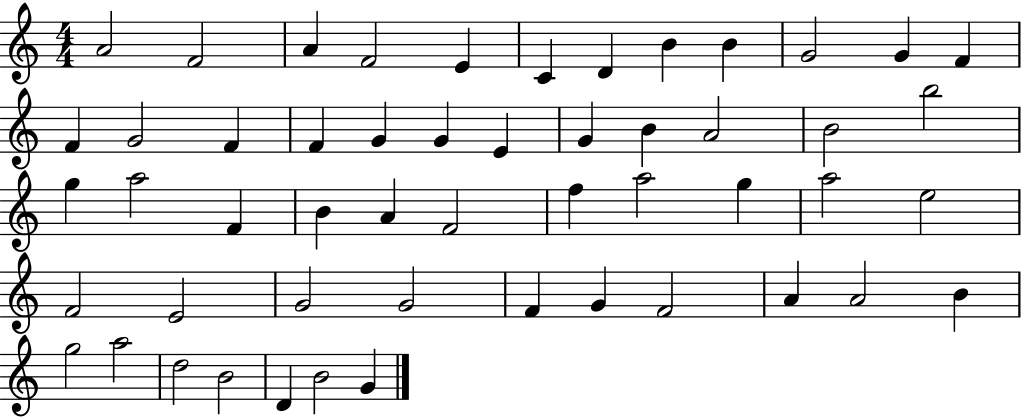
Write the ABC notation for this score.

X:1
T:
M:4/4
L:1/8
K:C
A4 F4 | A2 F4 E2 | C2 D2 B2 B2 | G4 G2 F2 |
F2 G4 F2 | F2 G2 G2 E2 | G2 B2 A4 | B4 b4 |
g2 a4 F2 | B2 A2 F4 | f2 a4 g2 | a4 e4 |
F4 E4 | G4 G4 | F2 G2 F4 | A2 A4 B2 |
g4 a4 | d4 B4 | D2 B4 G2 |]